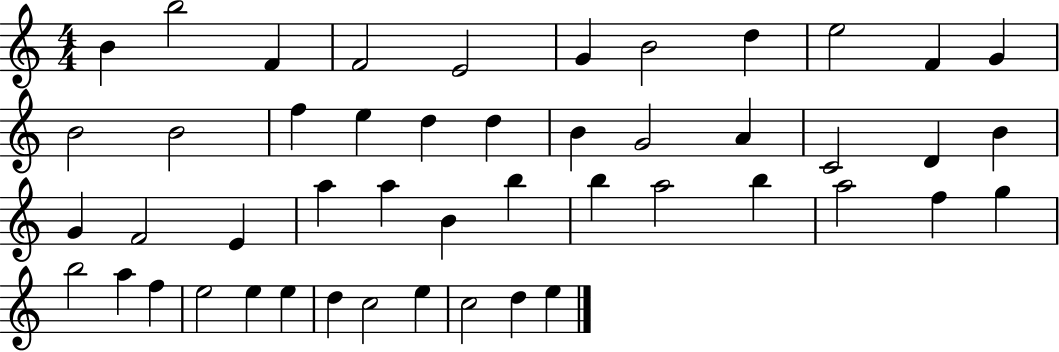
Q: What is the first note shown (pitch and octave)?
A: B4